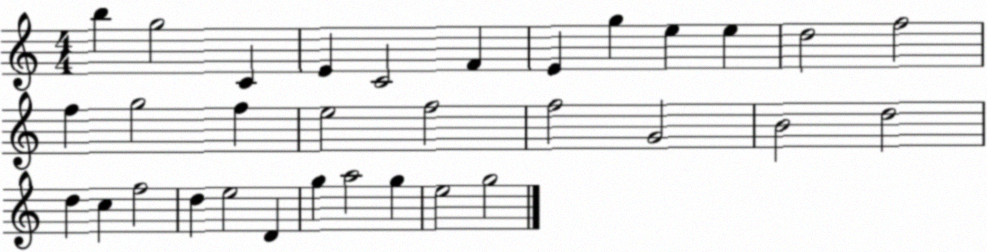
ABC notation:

X:1
T:
M:4/4
L:1/8
K:C
b2 g4 C2 | E2 C4 F2 | E2 g2 e2 e2 | d4 f4 |
f2 g4 f2 | e4 f4 | f4 G4 | B4 d4 |
d2 c2 f4 | d2 e4 D2 | g2 a4 g2 | e4 g4 |]